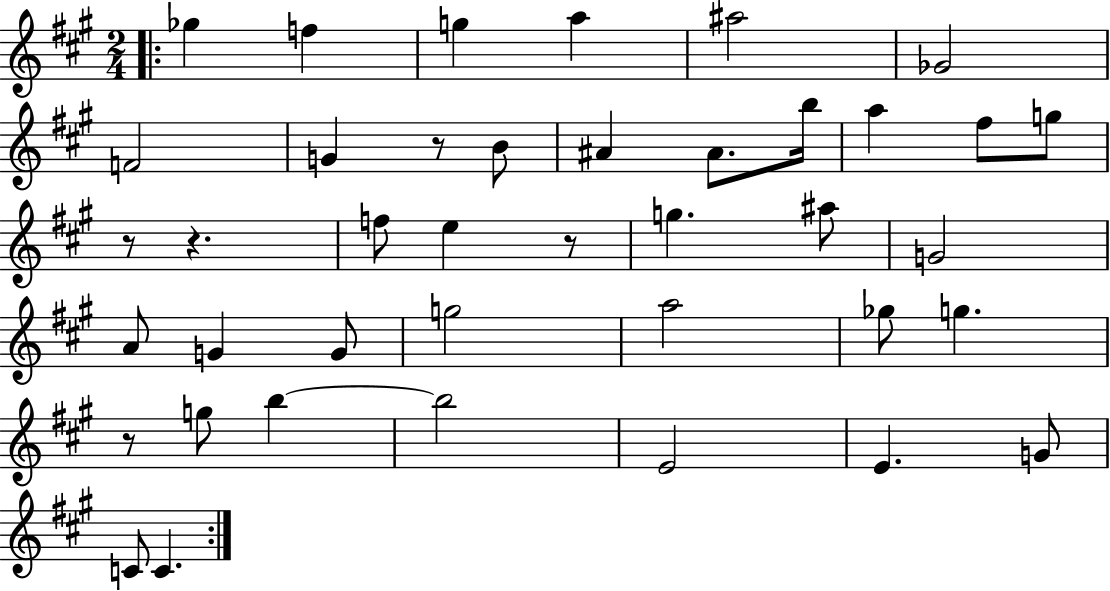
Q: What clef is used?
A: treble